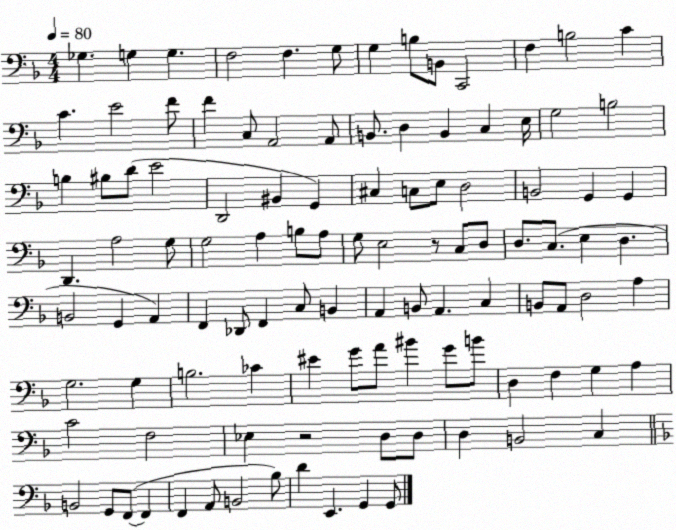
X:1
T:
M:4/4
L:1/8
Q:1/4=80
K:F clef=bass
_G,3 =G,2 =G,3 | F,4 F,3 G, | G,2 =B, =B,, C,,4 | F,2 =B,4 C2 |
C3 E4 F | F2 C, A,,4 A,, | =B,,3/2 D,2 =B,,2 C,2 E,/2 | G,4 =B,4 |
=B,2 ^B, (D E4 | D,,4 ^B,,2 G,,2) | ^C,2 =C, E, D,4 | =B,,4 G,,2 G,,2 |
D,,3 A,4 G, | G,4 A,2 =B, A, | G, E,4 z C, D, | D,3/2 (C,3/2 E,2 D,3 |
=B,,4 G,,2 A,,2) | F,,2 _D,, F,,2 C, =B,,2 | A,,2 =B,, A,,3 C,2 | =B,, A,, D,4 A,2 |
G,6 G,2 | =B,6 _C2 | ^E2 G A ^B2 G =B | D,2 F,2 G,2 A,2 |
C4 F,4 | _E,2 z4 D, D, | D,2 =B,,4 C,2 ||
K:Dm clef=bass
=B,,4 G,, (F,,- F,,2 | F,,2 A,, =B,,4 _B,) | D2 E,,3 G,,2 G,, |]